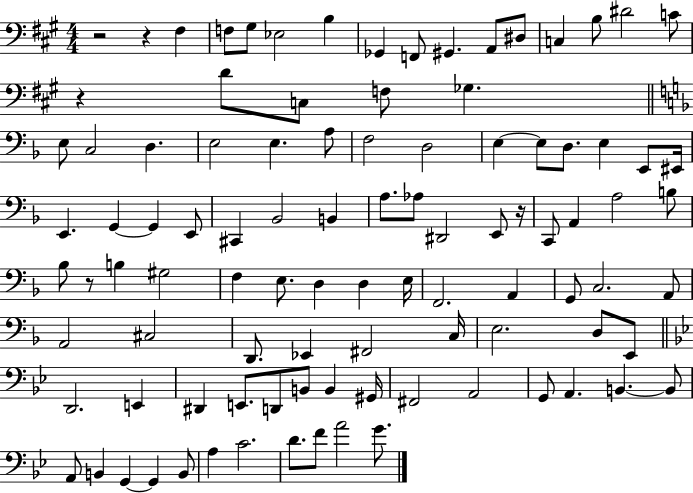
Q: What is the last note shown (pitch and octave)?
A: G4